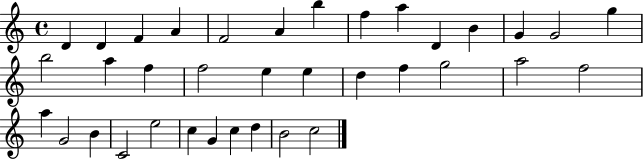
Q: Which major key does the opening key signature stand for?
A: C major